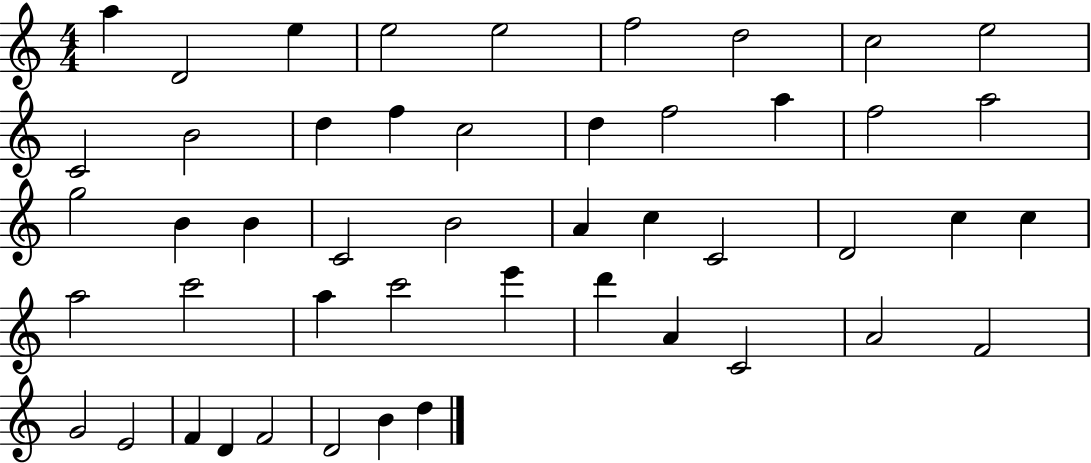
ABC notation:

X:1
T:
M:4/4
L:1/8
K:C
a2 D4 e2 | e4 e4 | f4 d4 | c4 e4 |
C4 B4 | d2 f2 c4 | d2 f4 a2 | f4 a4 |
g4 B2 B2 | C4 B4 | A2 c2 C4 | D4 c2 c2 |
a4 c'4 | a2 c'4 e'2 | d'2 A2 C4 | A4 F4 |
G4 E4 | F2 D2 F4 | D4 B2 d2 |]